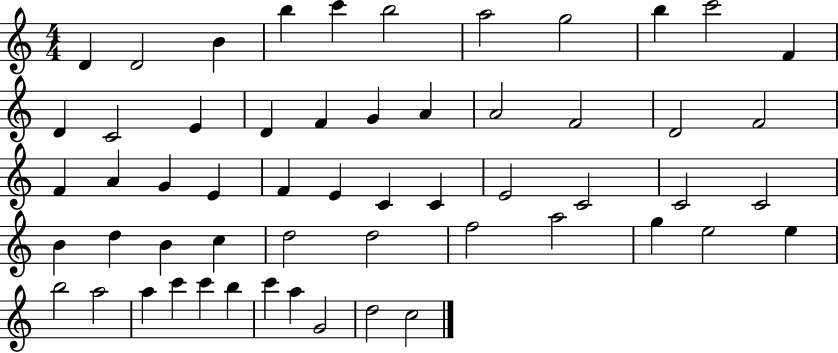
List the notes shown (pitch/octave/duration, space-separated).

D4/q D4/h B4/q B5/q C6/q B5/h A5/h G5/h B5/q C6/h F4/q D4/q C4/h E4/q D4/q F4/q G4/q A4/q A4/h F4/h D4/h F4/h F4/q A4/q G4/q E4/q F4/q E4/q C4/q C4/q E4/h C4/h C4/h C4/h B4/q D5/q B4/q C5/q D5/h D5/h F5/h A5/h G5/q E5/h E5/q B5/h A5/h A5/q C6/q C6/q B5/q C6/q A5/q G4/h D5/h C5/h